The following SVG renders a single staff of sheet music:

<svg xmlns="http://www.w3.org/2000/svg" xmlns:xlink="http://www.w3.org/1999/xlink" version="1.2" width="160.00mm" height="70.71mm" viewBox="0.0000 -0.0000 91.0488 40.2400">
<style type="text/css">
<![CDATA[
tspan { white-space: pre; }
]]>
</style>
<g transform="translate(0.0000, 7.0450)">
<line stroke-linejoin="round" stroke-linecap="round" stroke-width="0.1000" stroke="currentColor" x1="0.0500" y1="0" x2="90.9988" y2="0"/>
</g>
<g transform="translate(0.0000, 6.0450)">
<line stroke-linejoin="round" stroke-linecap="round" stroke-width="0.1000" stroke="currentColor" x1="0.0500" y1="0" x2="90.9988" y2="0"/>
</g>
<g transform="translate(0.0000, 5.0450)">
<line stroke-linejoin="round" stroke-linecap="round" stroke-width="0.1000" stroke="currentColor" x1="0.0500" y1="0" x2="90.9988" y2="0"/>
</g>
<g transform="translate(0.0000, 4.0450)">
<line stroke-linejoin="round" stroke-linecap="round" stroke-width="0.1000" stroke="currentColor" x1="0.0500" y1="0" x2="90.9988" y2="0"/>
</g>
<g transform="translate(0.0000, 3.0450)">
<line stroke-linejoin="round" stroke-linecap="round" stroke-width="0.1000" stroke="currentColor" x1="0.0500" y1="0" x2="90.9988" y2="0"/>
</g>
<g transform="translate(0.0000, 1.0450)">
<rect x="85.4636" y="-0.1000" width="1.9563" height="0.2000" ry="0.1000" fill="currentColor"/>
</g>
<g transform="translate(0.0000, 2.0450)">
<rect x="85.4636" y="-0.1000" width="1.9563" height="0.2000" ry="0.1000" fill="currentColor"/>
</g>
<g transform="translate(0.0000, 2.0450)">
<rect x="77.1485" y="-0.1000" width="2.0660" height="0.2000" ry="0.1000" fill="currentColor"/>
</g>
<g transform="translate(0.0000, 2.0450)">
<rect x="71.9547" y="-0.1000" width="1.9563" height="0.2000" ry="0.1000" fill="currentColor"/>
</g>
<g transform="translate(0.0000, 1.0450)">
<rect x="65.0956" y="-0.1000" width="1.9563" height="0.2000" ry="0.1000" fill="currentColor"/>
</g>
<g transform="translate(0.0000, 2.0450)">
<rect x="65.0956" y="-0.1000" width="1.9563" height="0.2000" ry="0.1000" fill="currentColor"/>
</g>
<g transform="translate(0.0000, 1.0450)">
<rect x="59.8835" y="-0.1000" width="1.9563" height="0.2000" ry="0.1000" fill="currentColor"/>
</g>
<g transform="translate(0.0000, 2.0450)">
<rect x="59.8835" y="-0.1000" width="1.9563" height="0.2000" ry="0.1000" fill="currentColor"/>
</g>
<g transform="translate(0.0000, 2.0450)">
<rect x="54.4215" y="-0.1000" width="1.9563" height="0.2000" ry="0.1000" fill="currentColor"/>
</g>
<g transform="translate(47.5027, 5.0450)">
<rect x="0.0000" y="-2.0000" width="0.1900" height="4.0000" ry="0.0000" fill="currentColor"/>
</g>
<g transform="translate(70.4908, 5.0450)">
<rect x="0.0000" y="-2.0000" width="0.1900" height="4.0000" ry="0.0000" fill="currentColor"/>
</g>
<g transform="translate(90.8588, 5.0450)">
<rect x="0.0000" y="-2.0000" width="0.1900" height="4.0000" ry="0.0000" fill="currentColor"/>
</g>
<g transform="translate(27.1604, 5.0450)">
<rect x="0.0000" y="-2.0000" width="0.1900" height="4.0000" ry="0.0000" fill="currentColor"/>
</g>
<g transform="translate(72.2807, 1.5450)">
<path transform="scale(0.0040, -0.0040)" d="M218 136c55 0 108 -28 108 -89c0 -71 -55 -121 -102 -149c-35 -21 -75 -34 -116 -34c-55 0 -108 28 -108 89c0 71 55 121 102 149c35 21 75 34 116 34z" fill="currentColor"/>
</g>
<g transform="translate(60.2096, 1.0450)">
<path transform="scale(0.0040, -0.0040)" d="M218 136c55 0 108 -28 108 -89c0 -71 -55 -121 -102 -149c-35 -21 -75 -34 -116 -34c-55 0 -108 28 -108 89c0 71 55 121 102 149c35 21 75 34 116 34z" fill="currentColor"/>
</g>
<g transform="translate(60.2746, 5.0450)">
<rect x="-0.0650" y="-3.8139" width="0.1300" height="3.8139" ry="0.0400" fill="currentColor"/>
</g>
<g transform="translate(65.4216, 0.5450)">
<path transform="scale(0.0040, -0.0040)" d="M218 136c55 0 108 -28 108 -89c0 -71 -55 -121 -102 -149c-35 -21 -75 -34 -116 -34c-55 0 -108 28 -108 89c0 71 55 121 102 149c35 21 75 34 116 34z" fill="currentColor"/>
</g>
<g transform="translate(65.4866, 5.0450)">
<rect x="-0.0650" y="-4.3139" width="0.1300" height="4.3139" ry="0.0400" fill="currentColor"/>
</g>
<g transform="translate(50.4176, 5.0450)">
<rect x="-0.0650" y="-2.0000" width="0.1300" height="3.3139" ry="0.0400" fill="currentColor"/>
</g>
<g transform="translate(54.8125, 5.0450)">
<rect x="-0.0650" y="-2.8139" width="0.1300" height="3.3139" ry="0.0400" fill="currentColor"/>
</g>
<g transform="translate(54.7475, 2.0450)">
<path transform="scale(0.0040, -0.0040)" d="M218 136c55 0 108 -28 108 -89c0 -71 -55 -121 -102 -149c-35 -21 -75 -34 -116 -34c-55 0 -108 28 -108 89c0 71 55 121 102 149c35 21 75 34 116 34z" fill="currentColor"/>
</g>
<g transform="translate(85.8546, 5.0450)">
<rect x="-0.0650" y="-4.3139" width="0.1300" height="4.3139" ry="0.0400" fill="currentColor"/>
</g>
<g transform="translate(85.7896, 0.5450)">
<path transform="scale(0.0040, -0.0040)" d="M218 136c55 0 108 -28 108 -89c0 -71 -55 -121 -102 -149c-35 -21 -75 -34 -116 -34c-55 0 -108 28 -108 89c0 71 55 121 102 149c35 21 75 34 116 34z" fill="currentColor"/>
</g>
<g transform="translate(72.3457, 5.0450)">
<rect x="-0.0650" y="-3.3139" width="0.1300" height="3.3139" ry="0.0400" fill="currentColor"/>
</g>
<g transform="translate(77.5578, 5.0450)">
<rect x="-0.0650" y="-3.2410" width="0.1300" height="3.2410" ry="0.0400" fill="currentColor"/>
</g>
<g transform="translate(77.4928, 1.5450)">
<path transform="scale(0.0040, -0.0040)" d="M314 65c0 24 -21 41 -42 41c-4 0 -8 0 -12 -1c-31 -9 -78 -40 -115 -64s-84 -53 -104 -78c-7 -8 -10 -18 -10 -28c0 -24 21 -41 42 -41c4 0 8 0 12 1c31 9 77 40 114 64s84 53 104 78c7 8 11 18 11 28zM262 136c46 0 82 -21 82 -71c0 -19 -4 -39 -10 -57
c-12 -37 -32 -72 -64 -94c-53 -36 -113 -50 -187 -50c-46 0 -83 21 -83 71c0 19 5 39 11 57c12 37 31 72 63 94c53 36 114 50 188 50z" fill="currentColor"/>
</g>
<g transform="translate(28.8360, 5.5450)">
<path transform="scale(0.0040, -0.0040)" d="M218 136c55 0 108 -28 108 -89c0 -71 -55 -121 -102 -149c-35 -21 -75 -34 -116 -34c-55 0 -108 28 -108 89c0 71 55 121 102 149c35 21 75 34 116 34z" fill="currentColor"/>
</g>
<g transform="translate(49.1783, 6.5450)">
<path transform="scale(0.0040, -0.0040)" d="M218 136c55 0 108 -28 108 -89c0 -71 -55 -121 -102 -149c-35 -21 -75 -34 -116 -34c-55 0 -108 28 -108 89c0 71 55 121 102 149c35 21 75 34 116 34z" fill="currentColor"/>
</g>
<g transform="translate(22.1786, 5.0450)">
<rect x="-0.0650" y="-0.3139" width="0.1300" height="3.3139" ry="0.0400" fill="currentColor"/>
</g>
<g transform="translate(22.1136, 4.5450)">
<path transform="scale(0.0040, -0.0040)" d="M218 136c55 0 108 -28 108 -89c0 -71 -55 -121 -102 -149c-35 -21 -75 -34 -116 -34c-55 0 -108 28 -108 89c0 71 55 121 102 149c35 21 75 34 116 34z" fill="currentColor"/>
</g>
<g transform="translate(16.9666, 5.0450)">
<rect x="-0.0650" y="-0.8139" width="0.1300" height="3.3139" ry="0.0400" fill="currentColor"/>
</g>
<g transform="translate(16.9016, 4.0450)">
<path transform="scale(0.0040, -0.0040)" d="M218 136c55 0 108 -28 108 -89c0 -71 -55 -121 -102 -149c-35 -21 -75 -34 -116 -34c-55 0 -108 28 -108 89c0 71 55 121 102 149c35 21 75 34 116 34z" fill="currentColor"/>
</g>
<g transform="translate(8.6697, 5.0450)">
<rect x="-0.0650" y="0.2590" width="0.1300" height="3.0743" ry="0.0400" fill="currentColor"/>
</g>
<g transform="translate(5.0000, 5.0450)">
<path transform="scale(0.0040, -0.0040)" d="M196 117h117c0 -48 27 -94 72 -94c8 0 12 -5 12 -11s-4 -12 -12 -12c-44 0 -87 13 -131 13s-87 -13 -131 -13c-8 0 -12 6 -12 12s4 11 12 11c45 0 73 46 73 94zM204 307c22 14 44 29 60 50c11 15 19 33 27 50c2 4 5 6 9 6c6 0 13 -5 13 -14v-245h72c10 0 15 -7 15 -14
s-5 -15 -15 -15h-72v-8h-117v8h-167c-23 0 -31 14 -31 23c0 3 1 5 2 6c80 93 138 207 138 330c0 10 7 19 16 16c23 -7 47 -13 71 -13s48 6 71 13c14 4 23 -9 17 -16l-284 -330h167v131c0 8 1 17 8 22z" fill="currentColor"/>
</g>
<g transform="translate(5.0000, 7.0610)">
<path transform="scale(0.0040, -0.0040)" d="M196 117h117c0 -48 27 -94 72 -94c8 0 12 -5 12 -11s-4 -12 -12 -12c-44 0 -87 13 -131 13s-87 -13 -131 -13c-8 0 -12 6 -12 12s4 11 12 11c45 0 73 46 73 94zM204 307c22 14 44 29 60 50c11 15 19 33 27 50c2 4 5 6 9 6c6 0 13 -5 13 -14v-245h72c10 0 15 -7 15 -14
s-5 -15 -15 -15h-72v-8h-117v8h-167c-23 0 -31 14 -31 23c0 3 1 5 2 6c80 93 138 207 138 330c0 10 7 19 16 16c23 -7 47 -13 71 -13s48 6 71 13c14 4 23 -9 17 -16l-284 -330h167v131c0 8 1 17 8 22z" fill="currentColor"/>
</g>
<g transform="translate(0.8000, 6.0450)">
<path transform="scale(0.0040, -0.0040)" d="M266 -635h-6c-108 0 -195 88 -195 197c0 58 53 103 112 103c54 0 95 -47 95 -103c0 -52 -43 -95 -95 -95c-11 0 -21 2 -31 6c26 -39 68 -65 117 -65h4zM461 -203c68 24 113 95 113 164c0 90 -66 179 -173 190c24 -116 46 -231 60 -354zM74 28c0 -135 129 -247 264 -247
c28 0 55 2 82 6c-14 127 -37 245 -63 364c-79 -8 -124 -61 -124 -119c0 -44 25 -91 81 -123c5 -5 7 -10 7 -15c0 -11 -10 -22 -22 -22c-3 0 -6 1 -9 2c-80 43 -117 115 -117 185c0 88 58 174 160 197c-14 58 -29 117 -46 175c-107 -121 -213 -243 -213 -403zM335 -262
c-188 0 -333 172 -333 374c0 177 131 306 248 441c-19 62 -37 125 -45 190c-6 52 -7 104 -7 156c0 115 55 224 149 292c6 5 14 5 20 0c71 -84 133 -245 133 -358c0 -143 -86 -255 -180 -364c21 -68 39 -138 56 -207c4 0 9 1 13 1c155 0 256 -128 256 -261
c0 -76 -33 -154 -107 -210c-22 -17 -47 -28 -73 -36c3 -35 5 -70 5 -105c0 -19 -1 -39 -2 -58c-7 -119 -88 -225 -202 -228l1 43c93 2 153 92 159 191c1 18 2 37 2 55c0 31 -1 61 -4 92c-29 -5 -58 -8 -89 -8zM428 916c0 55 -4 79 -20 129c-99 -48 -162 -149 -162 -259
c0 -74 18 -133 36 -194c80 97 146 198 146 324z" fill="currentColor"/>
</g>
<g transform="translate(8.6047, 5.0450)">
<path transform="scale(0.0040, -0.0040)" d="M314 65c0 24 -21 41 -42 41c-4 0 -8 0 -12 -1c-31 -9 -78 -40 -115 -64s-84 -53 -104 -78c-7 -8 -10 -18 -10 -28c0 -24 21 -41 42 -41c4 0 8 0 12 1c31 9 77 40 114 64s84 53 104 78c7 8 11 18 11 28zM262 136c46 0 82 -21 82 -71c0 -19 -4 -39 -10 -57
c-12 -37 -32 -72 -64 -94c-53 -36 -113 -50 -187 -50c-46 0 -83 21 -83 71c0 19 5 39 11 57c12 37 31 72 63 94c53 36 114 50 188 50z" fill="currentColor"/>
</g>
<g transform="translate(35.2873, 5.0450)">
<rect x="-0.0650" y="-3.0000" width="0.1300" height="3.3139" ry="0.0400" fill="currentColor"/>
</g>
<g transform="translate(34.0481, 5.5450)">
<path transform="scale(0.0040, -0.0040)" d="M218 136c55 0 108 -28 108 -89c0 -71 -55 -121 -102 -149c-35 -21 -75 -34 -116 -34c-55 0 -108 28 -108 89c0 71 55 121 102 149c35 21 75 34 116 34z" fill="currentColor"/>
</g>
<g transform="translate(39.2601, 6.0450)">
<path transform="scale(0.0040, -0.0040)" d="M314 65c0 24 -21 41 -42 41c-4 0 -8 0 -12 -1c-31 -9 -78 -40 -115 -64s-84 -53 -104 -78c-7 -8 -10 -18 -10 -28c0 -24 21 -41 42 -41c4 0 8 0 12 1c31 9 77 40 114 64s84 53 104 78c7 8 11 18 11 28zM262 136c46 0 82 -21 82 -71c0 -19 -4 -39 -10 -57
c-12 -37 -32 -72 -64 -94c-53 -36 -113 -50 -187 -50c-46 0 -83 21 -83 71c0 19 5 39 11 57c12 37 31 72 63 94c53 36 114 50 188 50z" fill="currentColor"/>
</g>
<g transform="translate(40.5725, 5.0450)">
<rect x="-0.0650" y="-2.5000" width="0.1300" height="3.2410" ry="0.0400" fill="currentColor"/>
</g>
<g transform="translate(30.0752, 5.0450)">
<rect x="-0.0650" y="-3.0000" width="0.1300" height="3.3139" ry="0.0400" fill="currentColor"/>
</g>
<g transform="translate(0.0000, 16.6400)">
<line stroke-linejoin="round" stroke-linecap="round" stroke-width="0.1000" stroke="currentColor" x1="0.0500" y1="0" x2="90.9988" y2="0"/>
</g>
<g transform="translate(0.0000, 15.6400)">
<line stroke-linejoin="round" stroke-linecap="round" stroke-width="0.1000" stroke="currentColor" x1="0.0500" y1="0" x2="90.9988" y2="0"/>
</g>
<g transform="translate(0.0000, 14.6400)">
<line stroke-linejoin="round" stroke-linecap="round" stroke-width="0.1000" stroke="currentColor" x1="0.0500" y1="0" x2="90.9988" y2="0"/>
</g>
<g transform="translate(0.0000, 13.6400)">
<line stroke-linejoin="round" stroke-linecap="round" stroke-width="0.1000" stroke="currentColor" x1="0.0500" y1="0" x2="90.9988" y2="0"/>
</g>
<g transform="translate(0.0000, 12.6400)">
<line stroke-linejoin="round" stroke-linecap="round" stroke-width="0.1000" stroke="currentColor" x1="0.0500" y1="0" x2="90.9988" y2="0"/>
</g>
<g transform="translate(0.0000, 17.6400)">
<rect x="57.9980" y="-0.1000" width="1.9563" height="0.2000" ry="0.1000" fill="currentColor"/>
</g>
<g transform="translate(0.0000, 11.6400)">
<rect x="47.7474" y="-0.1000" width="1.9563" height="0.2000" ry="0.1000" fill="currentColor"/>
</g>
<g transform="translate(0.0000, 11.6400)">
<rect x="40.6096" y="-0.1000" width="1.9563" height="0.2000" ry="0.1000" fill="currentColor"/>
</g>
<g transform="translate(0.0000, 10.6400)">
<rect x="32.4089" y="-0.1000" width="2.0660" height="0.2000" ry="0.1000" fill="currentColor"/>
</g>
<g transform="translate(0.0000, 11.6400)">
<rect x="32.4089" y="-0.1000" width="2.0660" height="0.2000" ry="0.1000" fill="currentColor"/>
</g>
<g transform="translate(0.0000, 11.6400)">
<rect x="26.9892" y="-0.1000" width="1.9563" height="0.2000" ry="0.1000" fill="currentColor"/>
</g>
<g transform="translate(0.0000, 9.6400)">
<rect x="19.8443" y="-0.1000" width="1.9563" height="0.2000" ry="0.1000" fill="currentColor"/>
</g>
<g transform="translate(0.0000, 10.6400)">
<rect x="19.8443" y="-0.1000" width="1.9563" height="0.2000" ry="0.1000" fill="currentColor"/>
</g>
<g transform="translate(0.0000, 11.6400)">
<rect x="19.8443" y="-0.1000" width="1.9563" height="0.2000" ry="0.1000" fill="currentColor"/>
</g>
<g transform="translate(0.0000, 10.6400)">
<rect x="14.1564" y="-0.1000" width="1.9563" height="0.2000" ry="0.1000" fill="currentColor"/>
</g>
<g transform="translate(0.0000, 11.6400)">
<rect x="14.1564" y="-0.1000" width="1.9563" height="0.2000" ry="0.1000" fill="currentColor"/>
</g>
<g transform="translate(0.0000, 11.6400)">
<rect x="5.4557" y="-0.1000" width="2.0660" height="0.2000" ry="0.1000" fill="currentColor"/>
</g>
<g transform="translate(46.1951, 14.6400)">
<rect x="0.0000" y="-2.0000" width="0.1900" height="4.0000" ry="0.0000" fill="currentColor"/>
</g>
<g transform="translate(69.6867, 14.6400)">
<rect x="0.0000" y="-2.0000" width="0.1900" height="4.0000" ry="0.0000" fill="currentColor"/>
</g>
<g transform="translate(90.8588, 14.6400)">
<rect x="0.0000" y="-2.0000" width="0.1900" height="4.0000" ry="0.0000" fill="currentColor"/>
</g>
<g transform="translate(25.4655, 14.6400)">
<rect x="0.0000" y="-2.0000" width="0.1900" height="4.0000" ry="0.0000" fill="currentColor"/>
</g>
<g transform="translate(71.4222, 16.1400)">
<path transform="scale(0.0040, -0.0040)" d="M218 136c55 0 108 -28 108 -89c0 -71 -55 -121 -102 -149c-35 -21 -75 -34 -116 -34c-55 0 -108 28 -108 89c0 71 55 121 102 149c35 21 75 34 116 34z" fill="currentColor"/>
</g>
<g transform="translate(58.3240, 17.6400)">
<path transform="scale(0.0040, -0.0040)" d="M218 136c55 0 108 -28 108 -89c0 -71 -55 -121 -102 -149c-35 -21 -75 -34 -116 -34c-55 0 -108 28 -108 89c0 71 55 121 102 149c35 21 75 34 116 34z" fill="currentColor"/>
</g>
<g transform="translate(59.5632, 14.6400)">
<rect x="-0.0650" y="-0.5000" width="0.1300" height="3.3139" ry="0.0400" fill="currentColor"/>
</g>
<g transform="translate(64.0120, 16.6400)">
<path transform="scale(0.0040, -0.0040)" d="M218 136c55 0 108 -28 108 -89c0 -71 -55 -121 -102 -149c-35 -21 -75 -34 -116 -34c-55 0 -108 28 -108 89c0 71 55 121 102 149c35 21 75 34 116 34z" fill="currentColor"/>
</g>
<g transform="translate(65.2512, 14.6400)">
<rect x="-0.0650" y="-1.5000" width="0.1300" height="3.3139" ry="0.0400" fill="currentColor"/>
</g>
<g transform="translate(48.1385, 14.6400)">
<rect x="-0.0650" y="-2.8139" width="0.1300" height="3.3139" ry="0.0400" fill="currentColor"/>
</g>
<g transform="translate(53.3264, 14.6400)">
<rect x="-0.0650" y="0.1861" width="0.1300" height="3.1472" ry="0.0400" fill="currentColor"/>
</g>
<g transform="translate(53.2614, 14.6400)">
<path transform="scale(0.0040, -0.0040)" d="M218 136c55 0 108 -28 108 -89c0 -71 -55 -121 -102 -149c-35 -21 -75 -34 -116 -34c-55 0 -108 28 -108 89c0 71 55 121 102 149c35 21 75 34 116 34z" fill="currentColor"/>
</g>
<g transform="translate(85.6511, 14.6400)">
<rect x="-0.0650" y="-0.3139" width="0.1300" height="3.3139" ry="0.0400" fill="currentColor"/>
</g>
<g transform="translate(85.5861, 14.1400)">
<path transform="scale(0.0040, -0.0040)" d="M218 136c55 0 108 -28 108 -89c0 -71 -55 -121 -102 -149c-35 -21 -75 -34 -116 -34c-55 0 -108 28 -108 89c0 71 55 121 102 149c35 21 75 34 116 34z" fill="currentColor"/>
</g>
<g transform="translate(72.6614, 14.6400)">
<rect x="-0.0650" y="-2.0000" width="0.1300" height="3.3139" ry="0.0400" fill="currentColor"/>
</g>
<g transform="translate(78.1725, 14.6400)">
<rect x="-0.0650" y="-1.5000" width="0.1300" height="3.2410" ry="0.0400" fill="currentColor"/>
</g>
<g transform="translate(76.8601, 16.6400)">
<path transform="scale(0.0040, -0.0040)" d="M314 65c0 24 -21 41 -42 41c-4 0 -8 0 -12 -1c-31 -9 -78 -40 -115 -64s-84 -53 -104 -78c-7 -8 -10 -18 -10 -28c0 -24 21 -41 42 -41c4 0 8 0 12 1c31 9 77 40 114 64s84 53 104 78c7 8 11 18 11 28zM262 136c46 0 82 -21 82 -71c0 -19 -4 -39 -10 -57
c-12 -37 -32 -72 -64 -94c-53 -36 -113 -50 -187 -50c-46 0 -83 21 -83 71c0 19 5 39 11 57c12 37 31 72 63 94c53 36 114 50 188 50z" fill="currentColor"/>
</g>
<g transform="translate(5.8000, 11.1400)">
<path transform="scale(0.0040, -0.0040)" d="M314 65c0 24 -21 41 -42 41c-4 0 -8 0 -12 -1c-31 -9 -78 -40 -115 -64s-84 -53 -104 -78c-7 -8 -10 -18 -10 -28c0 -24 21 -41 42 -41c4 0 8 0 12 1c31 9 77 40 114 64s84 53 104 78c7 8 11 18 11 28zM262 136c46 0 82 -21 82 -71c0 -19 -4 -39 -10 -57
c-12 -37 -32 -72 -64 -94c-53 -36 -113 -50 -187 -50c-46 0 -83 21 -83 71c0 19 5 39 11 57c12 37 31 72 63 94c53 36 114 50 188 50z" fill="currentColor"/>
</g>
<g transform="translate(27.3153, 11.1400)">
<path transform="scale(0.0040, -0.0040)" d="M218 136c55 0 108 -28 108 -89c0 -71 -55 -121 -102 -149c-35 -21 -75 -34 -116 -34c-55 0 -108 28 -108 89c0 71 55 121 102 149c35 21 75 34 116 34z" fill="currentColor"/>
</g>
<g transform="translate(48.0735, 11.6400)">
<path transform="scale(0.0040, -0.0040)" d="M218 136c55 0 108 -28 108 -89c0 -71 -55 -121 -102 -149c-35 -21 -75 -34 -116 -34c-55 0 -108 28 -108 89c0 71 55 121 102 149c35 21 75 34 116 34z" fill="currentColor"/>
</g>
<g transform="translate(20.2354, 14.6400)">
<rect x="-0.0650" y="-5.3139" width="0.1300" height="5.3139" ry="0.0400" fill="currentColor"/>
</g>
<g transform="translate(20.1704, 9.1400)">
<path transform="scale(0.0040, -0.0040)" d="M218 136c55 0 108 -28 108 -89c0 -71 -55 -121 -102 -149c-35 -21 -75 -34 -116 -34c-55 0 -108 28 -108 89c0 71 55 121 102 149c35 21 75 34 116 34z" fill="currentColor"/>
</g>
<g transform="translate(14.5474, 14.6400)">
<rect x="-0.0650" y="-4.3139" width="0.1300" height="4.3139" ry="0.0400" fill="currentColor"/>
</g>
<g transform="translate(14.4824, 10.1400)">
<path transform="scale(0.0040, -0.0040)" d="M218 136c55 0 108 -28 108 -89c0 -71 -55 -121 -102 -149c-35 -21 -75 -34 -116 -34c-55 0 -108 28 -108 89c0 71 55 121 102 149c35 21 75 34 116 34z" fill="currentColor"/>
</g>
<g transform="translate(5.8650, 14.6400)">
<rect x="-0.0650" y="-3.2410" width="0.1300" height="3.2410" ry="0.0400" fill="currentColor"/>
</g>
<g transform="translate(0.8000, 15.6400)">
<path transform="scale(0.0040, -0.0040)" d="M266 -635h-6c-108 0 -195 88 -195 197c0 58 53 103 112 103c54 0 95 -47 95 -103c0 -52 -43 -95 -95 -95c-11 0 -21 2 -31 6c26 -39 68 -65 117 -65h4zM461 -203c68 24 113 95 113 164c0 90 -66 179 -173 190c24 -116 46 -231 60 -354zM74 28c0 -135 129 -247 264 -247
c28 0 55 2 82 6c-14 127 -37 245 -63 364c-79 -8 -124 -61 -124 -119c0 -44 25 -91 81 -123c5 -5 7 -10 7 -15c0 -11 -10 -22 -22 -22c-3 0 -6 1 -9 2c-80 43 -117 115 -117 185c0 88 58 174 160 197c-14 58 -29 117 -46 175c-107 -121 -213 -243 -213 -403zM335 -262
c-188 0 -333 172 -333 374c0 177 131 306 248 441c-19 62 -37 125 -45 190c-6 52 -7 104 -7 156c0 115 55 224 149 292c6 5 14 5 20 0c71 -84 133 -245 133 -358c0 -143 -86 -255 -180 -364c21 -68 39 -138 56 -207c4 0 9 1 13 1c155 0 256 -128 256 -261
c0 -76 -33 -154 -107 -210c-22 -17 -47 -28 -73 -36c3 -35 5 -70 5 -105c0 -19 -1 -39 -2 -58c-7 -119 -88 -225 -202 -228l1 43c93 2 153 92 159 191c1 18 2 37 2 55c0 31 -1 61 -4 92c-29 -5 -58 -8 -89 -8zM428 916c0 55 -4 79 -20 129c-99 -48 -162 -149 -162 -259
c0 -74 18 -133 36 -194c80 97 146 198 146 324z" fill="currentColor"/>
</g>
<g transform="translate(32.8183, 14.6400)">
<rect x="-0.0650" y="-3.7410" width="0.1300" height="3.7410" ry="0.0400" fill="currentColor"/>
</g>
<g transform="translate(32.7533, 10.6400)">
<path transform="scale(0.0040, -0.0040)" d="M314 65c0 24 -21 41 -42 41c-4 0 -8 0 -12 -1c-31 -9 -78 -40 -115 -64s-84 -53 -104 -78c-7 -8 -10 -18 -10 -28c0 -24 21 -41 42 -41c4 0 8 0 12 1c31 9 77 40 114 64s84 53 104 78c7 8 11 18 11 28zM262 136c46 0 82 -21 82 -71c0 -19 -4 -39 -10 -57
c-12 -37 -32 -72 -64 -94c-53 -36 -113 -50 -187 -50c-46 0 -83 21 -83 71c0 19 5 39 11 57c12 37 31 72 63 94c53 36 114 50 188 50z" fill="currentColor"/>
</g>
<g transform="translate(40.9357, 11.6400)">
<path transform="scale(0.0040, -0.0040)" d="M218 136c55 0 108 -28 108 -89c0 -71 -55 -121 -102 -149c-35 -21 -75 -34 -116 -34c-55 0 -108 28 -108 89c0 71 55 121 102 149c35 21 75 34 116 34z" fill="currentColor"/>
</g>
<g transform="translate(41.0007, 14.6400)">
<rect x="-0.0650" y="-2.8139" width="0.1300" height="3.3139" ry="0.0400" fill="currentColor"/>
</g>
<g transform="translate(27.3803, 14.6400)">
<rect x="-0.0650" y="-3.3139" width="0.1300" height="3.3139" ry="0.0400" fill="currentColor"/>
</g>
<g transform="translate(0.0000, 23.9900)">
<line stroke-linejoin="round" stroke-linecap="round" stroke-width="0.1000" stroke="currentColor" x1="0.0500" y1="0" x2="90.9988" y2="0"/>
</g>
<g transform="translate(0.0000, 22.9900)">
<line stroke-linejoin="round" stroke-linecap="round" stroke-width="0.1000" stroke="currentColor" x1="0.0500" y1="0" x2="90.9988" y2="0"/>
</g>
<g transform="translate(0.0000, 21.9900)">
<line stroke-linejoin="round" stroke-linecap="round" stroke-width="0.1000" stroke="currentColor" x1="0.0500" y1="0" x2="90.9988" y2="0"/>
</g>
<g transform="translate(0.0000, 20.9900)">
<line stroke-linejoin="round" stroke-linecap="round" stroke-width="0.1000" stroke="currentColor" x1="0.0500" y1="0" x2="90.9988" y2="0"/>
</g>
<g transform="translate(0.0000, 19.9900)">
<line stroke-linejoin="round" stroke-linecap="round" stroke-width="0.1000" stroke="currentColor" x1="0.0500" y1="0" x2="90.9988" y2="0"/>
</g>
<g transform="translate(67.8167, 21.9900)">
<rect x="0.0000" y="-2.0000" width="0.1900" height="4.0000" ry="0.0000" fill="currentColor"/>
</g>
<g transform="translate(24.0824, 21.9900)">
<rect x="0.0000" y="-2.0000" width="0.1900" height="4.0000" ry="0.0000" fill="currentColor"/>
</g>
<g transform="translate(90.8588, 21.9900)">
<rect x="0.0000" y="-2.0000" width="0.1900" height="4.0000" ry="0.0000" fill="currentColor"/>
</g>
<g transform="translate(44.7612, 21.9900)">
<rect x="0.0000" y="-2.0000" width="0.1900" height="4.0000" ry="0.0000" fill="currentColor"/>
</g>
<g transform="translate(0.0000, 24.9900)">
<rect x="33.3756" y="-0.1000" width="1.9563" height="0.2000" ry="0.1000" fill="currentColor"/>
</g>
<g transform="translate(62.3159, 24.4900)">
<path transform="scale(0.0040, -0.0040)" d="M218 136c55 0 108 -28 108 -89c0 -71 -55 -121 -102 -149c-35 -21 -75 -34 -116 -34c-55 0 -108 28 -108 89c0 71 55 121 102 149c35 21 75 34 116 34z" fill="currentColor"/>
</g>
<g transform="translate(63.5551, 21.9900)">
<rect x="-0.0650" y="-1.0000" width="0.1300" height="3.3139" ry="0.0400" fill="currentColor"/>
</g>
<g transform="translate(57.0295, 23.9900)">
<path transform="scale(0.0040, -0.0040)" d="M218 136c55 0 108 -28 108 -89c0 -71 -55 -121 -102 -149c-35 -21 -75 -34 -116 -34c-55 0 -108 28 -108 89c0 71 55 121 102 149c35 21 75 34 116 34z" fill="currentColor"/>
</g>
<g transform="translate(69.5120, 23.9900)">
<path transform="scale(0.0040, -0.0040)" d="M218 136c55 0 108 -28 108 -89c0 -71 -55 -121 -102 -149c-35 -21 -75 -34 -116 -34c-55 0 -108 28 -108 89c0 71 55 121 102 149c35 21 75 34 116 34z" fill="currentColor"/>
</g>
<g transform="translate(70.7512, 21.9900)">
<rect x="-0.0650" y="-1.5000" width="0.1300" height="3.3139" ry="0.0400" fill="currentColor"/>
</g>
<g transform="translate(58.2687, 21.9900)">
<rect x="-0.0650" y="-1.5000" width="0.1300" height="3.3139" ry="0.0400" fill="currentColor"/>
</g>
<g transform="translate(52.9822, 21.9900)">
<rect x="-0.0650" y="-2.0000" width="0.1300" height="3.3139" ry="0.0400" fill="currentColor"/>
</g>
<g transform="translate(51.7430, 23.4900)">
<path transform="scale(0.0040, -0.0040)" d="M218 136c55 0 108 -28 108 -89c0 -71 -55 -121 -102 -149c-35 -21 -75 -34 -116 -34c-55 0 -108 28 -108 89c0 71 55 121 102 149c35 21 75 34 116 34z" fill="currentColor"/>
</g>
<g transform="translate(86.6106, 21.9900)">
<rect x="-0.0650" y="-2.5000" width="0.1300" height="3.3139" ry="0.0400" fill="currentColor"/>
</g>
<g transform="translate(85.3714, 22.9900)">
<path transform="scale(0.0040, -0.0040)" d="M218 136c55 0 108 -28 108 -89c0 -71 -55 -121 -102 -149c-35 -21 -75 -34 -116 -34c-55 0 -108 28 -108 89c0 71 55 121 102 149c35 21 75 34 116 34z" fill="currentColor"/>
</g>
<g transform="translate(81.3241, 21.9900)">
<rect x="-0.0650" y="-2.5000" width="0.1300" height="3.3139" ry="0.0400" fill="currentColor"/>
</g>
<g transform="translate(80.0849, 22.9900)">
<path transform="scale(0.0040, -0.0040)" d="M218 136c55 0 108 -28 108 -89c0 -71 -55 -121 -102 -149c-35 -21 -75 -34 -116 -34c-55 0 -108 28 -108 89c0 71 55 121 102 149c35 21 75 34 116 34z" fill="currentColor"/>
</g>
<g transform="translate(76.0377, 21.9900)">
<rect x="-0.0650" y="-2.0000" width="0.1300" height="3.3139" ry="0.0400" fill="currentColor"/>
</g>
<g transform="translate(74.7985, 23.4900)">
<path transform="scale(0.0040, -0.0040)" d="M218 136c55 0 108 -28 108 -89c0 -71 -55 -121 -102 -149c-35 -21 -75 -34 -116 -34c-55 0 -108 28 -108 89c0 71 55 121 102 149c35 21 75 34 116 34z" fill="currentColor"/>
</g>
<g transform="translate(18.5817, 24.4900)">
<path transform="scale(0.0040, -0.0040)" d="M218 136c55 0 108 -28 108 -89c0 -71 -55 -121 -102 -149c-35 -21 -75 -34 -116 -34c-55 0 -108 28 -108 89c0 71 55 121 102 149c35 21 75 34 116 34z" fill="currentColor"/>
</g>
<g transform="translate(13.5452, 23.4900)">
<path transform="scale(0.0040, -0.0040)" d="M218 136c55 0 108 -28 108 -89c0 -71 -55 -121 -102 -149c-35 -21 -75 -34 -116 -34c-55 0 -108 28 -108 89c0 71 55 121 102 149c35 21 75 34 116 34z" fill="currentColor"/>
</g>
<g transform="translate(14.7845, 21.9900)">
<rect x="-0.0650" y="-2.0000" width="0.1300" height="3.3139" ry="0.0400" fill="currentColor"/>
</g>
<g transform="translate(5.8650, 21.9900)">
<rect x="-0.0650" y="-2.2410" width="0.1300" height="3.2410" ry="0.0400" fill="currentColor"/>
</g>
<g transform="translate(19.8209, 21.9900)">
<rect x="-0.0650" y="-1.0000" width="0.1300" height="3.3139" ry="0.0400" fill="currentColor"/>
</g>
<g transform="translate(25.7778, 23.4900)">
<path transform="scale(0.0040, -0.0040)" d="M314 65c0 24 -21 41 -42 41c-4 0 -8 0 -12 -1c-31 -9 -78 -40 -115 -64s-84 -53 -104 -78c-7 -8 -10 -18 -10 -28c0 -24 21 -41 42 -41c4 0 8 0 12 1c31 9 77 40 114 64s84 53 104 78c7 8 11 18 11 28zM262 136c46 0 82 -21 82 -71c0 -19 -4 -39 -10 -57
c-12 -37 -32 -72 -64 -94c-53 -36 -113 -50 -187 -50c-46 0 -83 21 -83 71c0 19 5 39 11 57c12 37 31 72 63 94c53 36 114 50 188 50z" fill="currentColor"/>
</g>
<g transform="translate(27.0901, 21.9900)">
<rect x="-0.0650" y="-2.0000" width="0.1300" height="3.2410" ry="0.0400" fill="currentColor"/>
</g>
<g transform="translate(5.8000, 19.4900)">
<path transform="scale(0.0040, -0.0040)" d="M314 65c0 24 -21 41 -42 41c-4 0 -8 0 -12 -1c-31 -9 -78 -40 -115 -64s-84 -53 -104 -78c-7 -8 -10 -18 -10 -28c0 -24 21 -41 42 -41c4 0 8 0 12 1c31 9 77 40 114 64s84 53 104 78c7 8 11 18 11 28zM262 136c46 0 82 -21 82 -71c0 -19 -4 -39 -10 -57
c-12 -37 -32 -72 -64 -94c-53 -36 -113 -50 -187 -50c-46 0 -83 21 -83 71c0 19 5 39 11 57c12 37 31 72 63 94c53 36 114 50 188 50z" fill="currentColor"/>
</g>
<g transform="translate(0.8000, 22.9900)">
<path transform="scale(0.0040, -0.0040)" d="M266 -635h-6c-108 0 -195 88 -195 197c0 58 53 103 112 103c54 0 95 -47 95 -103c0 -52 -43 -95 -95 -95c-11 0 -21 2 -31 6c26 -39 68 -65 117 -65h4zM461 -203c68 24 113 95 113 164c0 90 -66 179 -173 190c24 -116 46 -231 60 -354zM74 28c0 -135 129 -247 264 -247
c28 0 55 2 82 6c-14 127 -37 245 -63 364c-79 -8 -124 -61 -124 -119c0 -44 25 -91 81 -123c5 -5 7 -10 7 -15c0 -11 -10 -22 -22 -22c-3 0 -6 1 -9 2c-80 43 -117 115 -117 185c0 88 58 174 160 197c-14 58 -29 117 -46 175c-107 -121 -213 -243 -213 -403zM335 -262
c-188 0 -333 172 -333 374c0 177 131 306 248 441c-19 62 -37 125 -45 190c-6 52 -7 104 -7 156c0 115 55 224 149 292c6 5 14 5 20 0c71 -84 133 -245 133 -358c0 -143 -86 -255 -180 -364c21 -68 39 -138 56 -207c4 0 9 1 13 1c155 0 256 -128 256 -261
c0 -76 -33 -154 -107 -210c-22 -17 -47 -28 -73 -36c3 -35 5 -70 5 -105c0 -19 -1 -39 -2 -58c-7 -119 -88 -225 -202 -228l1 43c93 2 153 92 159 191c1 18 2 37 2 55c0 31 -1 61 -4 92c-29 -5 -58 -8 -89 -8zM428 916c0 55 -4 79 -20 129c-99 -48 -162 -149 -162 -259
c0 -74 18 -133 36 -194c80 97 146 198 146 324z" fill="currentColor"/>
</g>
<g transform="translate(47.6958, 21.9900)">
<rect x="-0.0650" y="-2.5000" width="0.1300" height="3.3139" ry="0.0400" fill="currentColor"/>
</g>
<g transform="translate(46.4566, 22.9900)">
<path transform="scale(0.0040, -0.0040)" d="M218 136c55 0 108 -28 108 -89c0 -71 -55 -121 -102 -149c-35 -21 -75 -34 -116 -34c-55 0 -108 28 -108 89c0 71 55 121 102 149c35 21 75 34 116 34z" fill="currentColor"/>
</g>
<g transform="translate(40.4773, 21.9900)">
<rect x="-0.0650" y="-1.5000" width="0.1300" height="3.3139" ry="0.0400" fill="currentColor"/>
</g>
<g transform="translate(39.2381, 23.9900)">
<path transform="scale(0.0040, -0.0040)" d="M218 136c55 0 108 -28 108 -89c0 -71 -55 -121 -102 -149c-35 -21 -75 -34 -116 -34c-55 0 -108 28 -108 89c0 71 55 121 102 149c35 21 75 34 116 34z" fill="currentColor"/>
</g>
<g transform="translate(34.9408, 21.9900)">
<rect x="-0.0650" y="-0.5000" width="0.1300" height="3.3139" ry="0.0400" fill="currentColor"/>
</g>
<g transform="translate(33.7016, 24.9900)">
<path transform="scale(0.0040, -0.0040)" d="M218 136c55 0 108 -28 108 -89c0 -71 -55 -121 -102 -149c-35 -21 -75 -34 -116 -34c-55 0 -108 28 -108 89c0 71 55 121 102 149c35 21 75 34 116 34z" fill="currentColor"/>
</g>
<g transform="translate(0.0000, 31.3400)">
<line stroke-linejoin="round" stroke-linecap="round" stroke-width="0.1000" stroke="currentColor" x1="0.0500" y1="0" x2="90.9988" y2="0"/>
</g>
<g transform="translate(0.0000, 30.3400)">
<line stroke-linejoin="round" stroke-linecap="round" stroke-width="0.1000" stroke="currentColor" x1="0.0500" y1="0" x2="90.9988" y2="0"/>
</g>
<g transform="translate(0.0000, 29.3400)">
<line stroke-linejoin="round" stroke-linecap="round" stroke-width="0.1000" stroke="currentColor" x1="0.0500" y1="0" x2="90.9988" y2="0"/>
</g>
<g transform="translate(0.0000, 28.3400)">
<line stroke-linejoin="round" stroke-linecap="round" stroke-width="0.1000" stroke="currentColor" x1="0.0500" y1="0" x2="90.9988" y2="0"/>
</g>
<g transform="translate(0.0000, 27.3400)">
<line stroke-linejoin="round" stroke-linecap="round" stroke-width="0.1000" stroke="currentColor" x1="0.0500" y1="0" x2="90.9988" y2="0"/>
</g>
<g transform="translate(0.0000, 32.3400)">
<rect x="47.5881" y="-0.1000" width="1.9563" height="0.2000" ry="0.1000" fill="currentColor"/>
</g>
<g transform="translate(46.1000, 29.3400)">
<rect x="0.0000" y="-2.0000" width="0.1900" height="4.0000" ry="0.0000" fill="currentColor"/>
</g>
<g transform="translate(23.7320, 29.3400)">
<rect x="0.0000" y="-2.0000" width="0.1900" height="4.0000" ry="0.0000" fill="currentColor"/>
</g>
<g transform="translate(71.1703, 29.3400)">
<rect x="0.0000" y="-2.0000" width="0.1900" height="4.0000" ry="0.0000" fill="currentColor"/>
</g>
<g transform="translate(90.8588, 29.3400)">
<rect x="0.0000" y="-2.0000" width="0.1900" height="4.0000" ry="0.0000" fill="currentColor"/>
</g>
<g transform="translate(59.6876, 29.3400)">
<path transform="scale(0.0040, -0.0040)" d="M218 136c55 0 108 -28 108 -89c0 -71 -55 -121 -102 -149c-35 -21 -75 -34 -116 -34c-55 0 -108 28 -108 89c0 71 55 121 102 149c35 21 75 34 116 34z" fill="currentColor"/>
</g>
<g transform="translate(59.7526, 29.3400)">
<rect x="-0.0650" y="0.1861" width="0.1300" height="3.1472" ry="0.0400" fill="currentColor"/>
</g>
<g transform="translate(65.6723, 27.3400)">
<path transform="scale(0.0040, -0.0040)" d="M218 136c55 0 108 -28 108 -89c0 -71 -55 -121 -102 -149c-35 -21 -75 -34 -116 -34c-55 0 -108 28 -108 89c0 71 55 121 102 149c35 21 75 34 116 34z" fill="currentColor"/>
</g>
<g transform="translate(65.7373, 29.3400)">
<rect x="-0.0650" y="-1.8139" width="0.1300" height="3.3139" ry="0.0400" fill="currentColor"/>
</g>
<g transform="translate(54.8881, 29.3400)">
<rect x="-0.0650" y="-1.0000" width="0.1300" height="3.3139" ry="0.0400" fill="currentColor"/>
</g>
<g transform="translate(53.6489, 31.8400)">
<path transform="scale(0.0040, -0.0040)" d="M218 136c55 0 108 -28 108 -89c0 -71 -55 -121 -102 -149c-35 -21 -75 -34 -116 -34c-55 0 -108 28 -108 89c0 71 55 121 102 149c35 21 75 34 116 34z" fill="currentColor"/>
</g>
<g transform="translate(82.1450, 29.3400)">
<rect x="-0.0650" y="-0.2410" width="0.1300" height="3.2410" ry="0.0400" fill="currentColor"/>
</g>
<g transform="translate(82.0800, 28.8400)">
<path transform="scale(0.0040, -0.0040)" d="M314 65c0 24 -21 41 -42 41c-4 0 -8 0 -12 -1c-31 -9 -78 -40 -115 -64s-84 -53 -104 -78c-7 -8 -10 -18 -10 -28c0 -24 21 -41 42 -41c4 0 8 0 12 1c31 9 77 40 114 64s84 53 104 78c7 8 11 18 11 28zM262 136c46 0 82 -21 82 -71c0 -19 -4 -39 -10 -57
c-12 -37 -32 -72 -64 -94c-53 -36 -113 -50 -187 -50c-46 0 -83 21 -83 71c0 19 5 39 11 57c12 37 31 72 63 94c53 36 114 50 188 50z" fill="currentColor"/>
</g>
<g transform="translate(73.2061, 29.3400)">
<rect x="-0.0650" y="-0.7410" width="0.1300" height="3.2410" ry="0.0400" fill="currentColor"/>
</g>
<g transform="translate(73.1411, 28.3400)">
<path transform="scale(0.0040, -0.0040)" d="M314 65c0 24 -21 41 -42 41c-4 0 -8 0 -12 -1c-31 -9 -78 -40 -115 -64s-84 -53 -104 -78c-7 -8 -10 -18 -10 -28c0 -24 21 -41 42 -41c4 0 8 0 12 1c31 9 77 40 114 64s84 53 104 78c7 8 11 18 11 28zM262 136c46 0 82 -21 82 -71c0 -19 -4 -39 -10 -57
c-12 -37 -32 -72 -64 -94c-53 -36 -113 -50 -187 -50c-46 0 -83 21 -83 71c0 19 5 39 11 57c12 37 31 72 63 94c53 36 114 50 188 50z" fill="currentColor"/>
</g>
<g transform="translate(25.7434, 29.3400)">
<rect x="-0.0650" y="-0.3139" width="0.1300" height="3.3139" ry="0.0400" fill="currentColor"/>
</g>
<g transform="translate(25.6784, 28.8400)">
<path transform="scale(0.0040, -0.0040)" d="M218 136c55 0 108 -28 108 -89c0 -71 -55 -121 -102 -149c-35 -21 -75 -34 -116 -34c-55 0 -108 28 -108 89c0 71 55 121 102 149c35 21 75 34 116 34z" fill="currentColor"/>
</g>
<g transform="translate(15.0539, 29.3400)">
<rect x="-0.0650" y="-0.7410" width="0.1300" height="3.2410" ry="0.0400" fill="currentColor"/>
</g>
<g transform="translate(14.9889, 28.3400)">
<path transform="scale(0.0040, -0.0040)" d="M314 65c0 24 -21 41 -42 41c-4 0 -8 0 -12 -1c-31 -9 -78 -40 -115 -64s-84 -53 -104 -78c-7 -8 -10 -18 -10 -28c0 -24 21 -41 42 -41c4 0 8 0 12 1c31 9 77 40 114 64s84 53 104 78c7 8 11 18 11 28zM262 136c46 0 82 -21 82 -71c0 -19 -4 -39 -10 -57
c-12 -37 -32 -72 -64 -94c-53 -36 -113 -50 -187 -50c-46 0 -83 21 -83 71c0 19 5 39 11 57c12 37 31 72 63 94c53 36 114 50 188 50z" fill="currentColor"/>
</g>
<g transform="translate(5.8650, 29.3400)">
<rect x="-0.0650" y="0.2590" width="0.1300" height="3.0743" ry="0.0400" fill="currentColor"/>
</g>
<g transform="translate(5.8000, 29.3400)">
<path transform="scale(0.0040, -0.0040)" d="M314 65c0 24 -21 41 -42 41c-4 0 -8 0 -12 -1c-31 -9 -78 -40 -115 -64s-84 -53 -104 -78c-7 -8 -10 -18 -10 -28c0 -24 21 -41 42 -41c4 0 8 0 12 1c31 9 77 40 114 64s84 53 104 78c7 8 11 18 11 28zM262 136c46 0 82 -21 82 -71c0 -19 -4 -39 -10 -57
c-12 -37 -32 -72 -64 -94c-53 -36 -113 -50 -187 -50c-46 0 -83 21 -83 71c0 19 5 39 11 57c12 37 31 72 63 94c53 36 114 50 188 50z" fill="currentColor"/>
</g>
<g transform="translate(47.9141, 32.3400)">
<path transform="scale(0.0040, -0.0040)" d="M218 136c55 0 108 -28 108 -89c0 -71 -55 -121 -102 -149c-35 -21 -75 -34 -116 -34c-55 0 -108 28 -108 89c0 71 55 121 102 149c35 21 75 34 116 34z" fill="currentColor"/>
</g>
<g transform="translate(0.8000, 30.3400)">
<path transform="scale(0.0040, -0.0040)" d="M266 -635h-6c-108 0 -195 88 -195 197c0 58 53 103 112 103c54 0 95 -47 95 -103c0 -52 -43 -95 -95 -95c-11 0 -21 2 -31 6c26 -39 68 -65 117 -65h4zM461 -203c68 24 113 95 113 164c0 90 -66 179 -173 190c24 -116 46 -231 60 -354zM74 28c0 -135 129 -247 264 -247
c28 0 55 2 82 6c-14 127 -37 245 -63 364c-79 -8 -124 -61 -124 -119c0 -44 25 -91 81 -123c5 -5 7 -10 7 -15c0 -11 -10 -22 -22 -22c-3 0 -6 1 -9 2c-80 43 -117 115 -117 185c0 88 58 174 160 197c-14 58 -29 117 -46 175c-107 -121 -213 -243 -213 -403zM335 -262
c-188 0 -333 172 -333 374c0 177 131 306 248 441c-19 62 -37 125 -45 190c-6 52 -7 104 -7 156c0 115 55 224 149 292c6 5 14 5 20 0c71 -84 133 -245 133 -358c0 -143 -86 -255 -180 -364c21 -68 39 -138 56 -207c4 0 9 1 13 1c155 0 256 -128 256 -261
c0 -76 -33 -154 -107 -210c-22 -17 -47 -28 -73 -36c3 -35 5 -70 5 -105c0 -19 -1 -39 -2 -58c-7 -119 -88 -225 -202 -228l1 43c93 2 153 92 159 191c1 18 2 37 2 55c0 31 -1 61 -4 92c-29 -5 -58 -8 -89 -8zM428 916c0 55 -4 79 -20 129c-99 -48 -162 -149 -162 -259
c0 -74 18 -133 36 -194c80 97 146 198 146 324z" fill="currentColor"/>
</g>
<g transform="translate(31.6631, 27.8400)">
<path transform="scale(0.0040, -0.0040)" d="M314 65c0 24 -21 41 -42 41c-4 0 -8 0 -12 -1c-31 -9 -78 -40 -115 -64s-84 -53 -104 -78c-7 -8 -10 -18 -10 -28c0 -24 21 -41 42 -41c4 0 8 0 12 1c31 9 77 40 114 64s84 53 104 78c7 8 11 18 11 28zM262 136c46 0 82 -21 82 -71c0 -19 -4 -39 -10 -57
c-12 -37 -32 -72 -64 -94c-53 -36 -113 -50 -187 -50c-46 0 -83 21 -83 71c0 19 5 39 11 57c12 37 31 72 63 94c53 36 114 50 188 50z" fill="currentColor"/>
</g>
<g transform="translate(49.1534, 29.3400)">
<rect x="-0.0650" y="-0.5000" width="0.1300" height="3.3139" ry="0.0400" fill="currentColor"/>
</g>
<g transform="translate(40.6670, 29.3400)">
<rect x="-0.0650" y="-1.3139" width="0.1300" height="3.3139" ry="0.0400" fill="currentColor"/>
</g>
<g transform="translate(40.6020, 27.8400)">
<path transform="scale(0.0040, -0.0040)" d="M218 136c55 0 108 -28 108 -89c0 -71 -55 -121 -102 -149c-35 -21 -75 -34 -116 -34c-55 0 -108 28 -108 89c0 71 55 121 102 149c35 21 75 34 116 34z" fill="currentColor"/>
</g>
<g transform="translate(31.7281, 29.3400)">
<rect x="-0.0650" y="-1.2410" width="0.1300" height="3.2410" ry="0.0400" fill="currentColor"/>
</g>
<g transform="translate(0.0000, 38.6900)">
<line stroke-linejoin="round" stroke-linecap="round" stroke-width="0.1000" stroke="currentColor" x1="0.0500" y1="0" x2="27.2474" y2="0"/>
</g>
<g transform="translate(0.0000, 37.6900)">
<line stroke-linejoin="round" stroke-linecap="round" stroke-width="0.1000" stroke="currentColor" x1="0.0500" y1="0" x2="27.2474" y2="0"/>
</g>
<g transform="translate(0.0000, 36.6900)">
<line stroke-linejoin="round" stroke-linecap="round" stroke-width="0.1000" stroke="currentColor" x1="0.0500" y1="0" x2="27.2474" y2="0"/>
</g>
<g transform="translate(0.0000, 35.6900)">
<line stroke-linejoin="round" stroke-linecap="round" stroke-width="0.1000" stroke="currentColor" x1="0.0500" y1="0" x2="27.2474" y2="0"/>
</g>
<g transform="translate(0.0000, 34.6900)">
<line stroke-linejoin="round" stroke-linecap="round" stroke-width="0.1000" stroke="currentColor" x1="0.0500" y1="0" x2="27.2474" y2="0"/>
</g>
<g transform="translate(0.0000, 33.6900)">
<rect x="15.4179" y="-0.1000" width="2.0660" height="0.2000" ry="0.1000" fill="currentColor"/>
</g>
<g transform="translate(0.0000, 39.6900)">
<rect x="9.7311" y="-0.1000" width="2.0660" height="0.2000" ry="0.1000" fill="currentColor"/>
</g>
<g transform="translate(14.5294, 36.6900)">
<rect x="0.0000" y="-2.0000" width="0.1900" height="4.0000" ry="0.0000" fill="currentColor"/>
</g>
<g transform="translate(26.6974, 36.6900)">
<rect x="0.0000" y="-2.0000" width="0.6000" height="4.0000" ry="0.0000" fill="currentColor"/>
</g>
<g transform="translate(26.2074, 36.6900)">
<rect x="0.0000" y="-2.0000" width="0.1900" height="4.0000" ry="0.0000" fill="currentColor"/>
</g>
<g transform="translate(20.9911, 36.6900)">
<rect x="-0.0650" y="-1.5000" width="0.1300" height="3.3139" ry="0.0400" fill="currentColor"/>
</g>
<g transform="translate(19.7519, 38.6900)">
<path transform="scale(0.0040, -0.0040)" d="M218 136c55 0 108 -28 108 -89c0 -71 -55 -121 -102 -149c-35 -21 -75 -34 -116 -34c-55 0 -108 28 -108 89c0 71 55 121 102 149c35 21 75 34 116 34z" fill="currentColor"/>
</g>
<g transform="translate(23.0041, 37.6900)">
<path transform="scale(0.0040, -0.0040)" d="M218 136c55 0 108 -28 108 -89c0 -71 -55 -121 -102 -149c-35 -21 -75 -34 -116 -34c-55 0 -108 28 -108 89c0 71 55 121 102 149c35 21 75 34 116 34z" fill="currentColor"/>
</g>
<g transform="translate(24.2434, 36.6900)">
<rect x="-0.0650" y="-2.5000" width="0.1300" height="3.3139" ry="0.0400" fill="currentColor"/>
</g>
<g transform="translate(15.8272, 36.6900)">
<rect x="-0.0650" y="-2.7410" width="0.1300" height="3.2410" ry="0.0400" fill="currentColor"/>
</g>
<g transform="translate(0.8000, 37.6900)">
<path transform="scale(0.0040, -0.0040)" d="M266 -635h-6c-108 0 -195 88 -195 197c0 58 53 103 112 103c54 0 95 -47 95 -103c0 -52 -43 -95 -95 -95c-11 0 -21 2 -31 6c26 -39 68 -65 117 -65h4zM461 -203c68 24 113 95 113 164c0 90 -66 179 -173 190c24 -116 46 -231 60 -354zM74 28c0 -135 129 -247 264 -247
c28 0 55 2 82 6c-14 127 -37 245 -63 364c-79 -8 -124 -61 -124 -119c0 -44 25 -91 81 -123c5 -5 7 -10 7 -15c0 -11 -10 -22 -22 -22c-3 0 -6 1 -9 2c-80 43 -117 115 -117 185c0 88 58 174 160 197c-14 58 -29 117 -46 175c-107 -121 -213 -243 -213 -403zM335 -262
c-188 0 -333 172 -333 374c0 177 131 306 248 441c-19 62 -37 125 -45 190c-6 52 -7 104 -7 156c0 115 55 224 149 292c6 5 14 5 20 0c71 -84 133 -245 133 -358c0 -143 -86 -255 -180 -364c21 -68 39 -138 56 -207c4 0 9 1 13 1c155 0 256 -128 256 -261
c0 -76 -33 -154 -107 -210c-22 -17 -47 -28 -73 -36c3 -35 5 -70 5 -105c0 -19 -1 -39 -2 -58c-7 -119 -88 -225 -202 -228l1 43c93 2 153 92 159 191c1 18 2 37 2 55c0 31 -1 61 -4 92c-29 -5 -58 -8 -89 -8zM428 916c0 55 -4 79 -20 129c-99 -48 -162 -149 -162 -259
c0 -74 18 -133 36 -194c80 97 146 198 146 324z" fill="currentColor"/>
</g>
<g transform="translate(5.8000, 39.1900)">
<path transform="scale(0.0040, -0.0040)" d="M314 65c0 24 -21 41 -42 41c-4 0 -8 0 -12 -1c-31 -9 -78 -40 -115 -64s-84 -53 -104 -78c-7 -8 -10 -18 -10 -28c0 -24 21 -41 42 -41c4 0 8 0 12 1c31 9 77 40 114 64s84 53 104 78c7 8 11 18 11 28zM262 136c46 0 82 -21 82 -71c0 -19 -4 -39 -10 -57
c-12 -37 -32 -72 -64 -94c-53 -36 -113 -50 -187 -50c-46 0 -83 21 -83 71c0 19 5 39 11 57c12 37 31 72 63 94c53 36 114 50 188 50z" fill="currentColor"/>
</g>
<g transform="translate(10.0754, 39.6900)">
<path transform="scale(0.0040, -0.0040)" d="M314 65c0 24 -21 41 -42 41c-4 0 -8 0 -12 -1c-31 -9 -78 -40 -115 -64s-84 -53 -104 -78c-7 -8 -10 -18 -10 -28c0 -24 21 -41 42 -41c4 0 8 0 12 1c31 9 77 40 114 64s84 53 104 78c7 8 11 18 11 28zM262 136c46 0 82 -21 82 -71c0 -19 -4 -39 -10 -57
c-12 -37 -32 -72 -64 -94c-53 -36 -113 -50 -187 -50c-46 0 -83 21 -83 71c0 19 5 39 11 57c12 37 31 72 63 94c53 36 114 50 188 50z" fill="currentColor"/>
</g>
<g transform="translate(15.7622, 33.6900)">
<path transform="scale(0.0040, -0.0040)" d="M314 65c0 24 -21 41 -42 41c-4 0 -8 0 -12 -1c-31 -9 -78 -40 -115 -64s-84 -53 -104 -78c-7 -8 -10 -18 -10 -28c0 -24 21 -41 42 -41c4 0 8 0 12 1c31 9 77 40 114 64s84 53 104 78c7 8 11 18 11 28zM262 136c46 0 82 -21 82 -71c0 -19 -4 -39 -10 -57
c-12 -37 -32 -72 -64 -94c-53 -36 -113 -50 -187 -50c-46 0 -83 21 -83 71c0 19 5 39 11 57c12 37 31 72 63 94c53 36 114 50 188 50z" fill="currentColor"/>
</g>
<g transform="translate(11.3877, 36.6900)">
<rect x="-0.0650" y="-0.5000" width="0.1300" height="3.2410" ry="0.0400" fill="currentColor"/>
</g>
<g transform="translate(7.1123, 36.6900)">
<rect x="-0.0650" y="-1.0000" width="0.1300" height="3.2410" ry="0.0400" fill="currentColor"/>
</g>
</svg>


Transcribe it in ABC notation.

X:1
T:
M:4/4
L:1/8
K:C
B4 d2 c2 | A2 A2 G4 | F2 a2 c'2 d'2 | b2 b4 d'2 |
b4 d'2 f'2 | b2 c'4 a2 | a2 B2 C2 E2 | F2 E4 c2 |
g4 F2 D2 | F4 C2 E2 | G2 F2 E2 D2 | E2 F2 G2 G2 |
B4 d4 | c2 e4 e2 | C2 D2 B2 f2 | d4 c4 |
D4 C4 | a4 E2 G2 |]